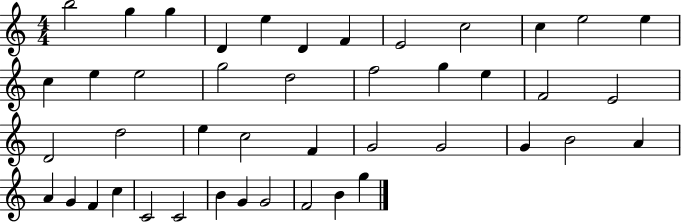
{
  \clef treble
  \numericTimeSignature
  \time 4/4
  \key c \major
  b''2 g''4 g''4 | d'4 e''4 d'4 f'4 | e'2 c''2 | c''4 e''2 e''4 | \break c''4 e''4 e''2 | g''2 d''2 | f''2 g''4 e''4 | f'2 e'2 | \break d'2 d''2 | e''4 c''2 f'4 | g'2 g'2 | g'4 b'2 a'4 | \break a'4 g'4 f'4 c''4 | c'2 c'2 | b'4 g'4 g'2 | f'2 b'4 g''4 | \break \bar "|."
}